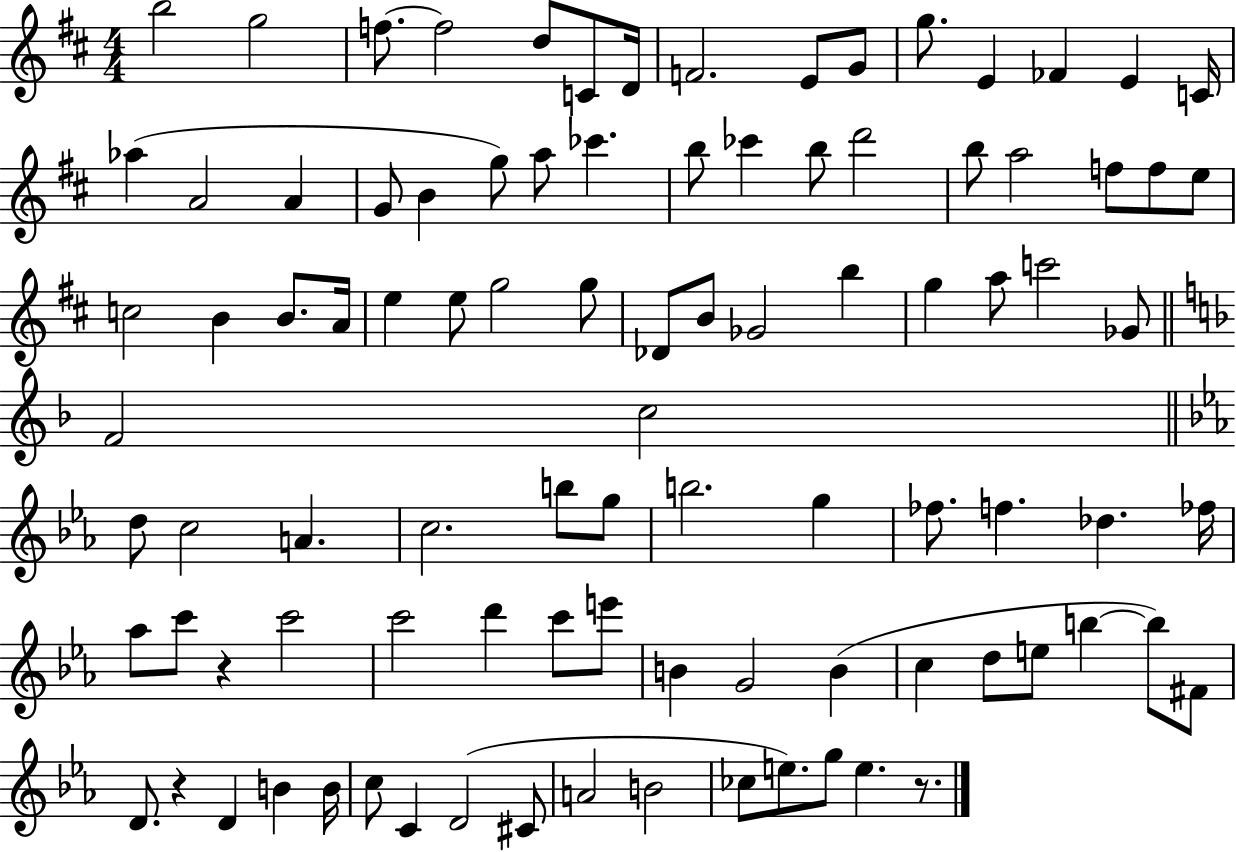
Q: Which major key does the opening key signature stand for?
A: D major